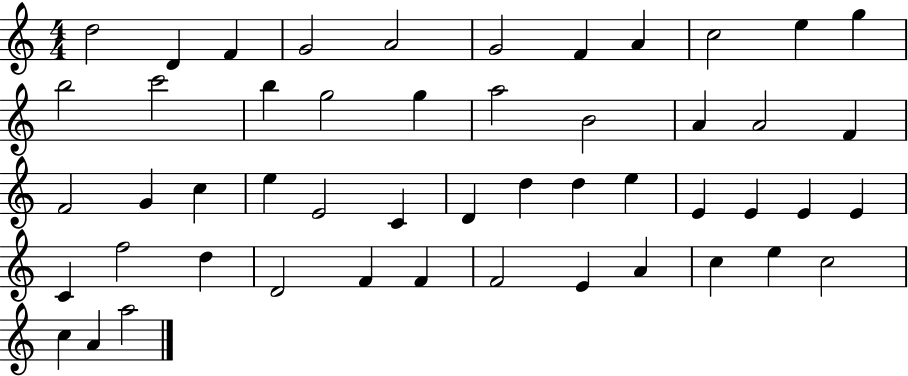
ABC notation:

X:1
T:
M:4/4
L:1/8
K:C
d4 D2 F2 | G4 A4 | G4 F2 A2 | c4 e2 g2 |
b4 c'4 | b2 g4 g2 | a4 B4 | A2 A4 F2 |
F4 G2 c2 | e2 E4 C2 | D2 d2 d2 e2 | E2 E2 E2 E2 |
C2 f4 d2 | D4 F2 F2 | F4 E2 A2 | c2 e2 c4 |
c2 A2 a4 |]